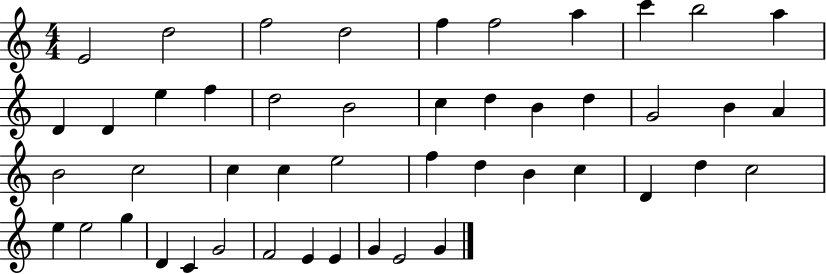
X:1
T:
M:4/4
L:1/8
K:C
E4 d4 | f4 d4 | f2 f4 a2 | c'2 b4 a2 |
D2 D2 e2 f2 | d4 B4 | c2 d2 B2 d2 | G4 B2 A2 |
B4 c4 | c2 c2 e4 | f2 d2 B2 c2 | D2 d2 c4 |
e2 e4 g2 | D2 C2 G4 | F4 E2 E2 | G2 E4 G2 |]